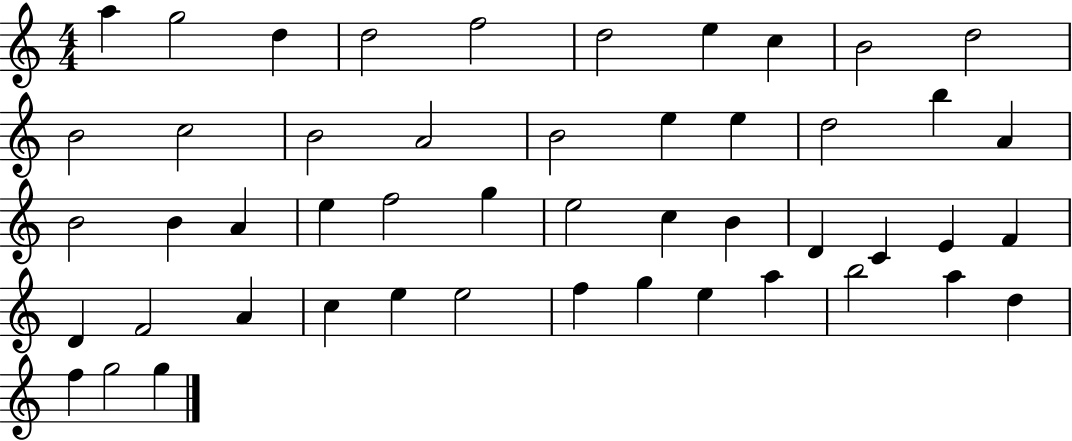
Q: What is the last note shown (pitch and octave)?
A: G5